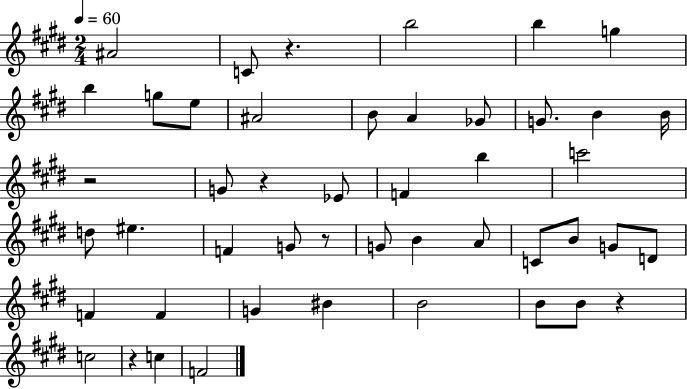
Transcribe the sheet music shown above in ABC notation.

X:1
T:
M:2/4
L:1/8
Q:1/4=60
K:E
^A4 | =C z3 | b4 | b2 =g2 |
b2 =g e | ^A4 | B A2 _G | =G3/2 B2 B/2 |
z4 | =G z2 _E | =F2 b2 | =c'4 |
=d ^e3 | =F2 =G z | =G B2 A | =C B =G =D |
=F2 =F2 | =G2 ^B2 | B4 | B B z2 |
=c4 | z2 =c2 | =F4 |]